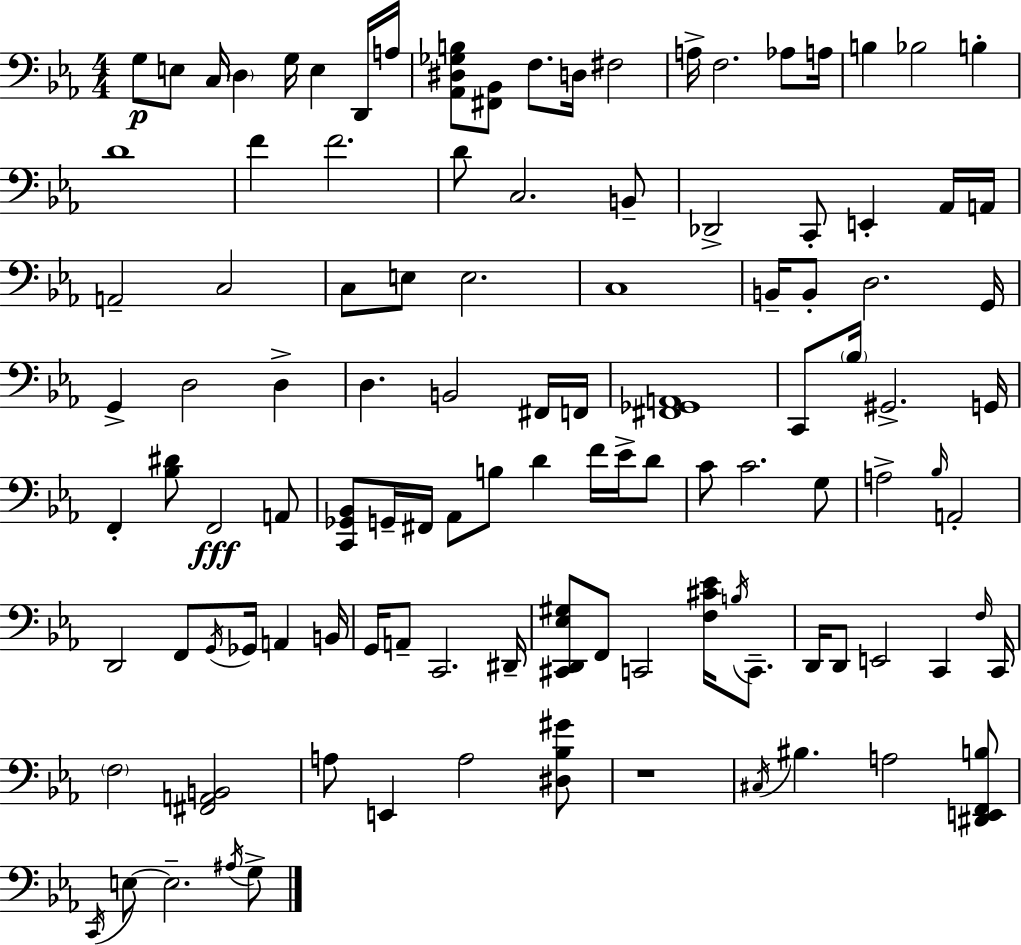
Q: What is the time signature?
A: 4/4